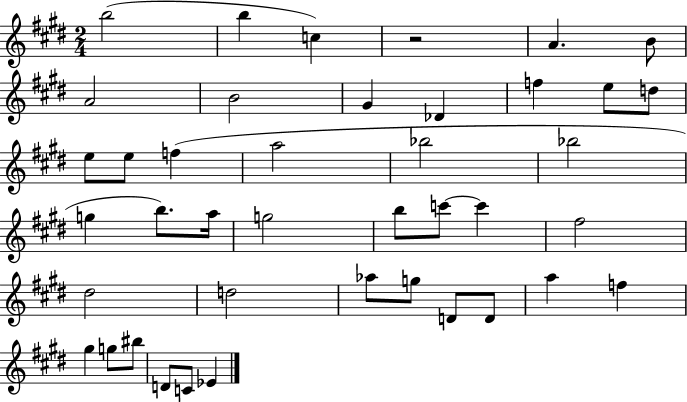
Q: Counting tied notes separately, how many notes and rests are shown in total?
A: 41